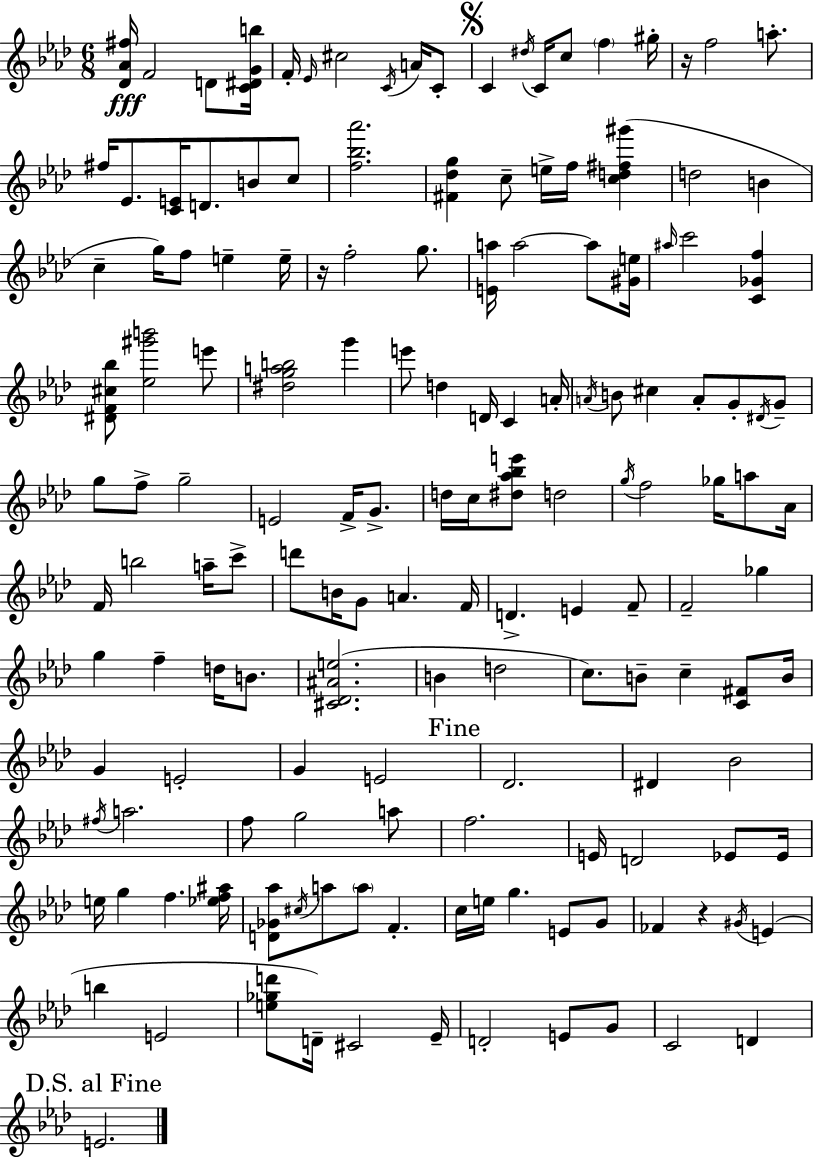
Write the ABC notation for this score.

X:1
T:
M:6/8
L:1/8
K:Fm
!fff![DA^f]/2 =F4 =D [C^DG=b]/2 | .F/2 {E/2} ^c4 {/=C/2} =A/2 .=C !segno!| C2 {/^d/2} C/2 c f2 .^g/2 | z/2 f4 .=a3/2 |
^f/2 E3/2 [C=E]/2 =D3/2 =B c | [fba']6 | [^Fdg]2 !tenuto!c !accent!=e/2 =f/2 ([c=d^f^g']2 | =d4 =B2 |
!tenuto!c2 g/2) f !tenuto!=e2 !tenuto!=e/2 | z/2 .f4 g3/2 | [=E=a]/2 =a4- =a [^G=e]/2 | {^a/2} c'4 [C_Gf]2 |
[^DF^cb] [e^g'=b']4 =e' | [^dg=a=b]4 g'2 | =e' =d2 =D/2 C2 .=A/2 | {/=A/2} =B ^c2 .=A .G {/^D/2} !tenuto!G |
g !accent!f !tenuto!g4 | =E4 !accent!F/2 !accent!G3/2 | =d/2 c/2 [^dab=e'] =d4 | {/g/2} f4 _g/2 =a _A/2 |
F/2 =b4 !tenuto!=a/2 !accent!c' | =d' =B/2 G =A3 F/2 | !accent!=D3 =E2 !tenuto!F | !tenuto!F4 _g2 |
g2 !tenuto!f2 =d/2 =B3/2 | ([^CD^A=e]6 | =B2 =d4 | c3/2) !tenuto!=B !tenuto!c2 [C^F] =B/2 |
G2 .=E4 | G2 =E4 "^Fine"| D6 | ^D2 B4 |
{/^f/2} =a6 | f g4 =a | f6 | =E/2 =D4 _E _E/2 |
=e/2 g2 f3 [_ef^a]/2 | [=D_Ga] {/^c/2} =a =a .F3 | c/2 =e/2 g3 =E G | _F2 z2 {/^G/2} (=E2 |
=b2 =E4 | [=e_g=d'] !tenuto!=D/2) ^C4 !tenuto!_E/2 | .=D4 =E G | C4 =D2 |
=E6 "^D.S. al Fine"|]